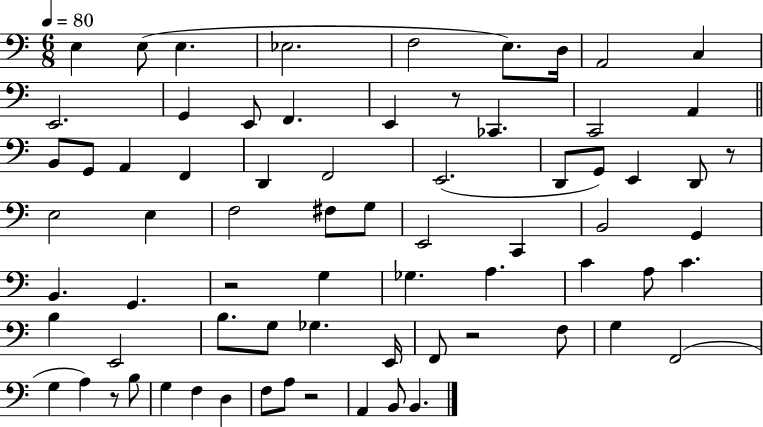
E3/q E3/e E3/q. Eb3/h. F3/h E3/e. D3/s A2/h C3/q E2/h. G2/q E2/e F2/q. E2/q R/e Cb2/q. C2/h A2/q B2/e G2/e A2/q F2/q D2/q F2/h E2/h. D2/e G2/e E2/q D2/e R/e E3/h E3/q F3/h F#3/e G3/e E2/h C2/q B2/h G2/q B2/q. G2/q. R/h G3/q Gb3/q. A3/q. C4/q A3/e C4/q. B3/q E2/h B3/e. G3/e Gb3/q. E2/s F2/e R/h F3/e G3/q F2/h G3/q A3/q R/e B3/e G3/q F3/q D3/q F3/e A3/e R/h A2/q B2/e B2/q.